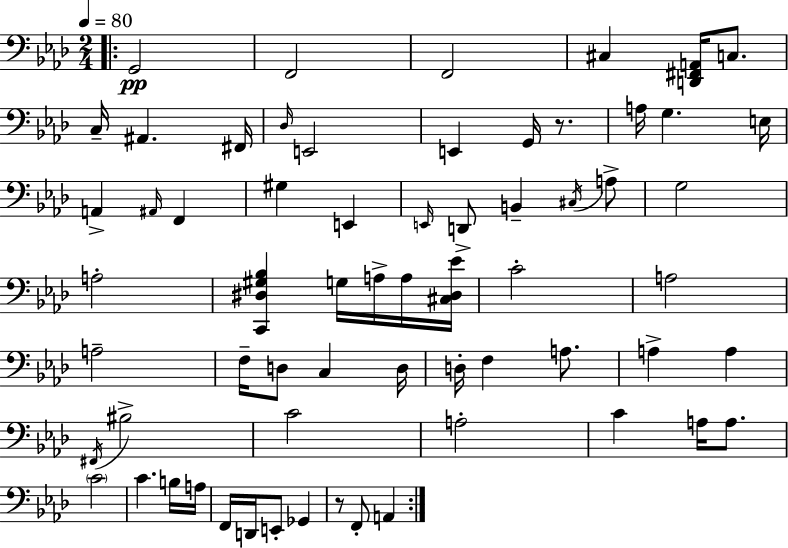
X:1
T:
M:2/4
L:1/8
Q:1/4=80
K:Fm clef=bass
|: !pp!G,,4 | F,,4 | F,,4 | ^C,2 [=D,,^F,,=A,,]/2 =C,3/2 |
!tenuto!C,/2 ^A,,3 ^F,,/2 | {D,/2} =E,,4 | =E,,2 G,,/2 z3/2 | =A,/2 G,3 =E,/2 |
!accent!=A,,2 {^A,,/2} F,,2 | ^G,2 =E,,2 | {=E,,/2} !accent!=D,, !tenuto!=B,,2 {/^C,/2} !accent!=A, | G,4 |
.=A,4 | [C,,^D,^G,B,]2 =G,/2 !accent!=A,/2 =A,/2 [^C,^D,E]/2 | .C4 | =A,4 |
!tenuto!=A,4 | !tenuto!F,/2 =D, C,2 =D,/2 | .=D,/2 F,2 =A,3/2 | !accent!=A,2 =A,2 |
{/^F,,/2} !accent!^B,4 | C4 | .=A,4 | C2 =A,/2 =A,3/2 |
C4 | C3 =B,/2 =A,/2 | F,,/2 =D,,/2 .=E,, _G,,2 | z .F,, =A,,2 :|